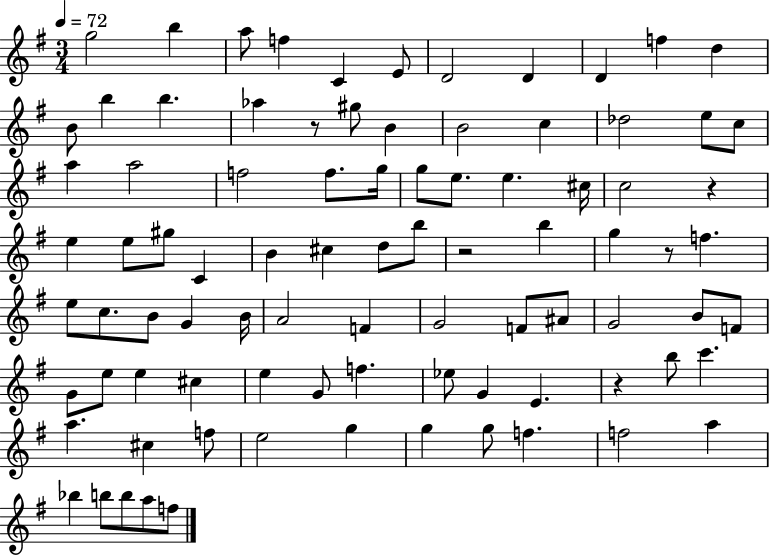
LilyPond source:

{
  \clef treble
  \numericTimeSignature
  \time 3/4
  \key g \major
  \tempo 4 = 72
  g''2 b''4 | a''8 f''4 c'4 e'8 | d'2 d'4 | d'4 f''4 d''4 | \break b'8 b''4 b''4. | aes''4 r8 gis''8 b'4 | b'2 c''4 | des''2 e''8 c''8 | \break a''4 a''2 | f''2 f''8. g''16 | g''8 e''8. e''4. cis''16 | c''2 r4 | \break e''4 e''8 gis''8 c'4 | b'4 cis''4 d''8 b''8 | r2 b''4 | g''4 r8 f''4. | \break e''8 c''8. b'8 g'4 b'16 | a'2 f'4 | g'2 f'8 ais'8 | g'2 b'8 f'8 | \break g'8 e''8 e''4 cis''4 | e''4 g'8 f''4. | ees''8 g'4 e'4. | r4 b''8 c'''4. | \break a''4. cis''4 f''8 | e''2 g''4 | g''4 g''8 f''4. | f''2 a''4 | \break bes''4 b''8 b''8 a''8 f''8 | \bar "|."
}